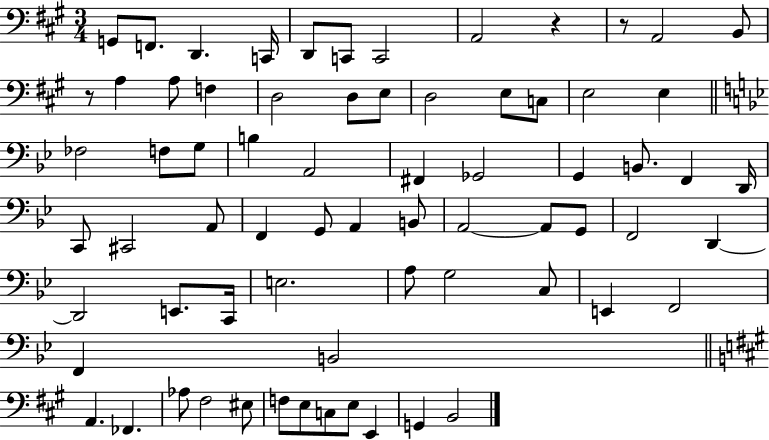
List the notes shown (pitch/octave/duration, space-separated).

G2/e F2/e. D2/q. C2/s D2/e C2/e C2/h A2/h R/q R/e A2/h B2/e R/e A3/q A3/e F3/q D3/h D3/e E3/e D3/h E3/e C3/e E3/h E3/q Fb3/h F3/e G3/e B3/q A2/h F#2/q Gb2/h G2/q B2/e. F2/q D2/s C2/e C#2/h A2/e F2/q G2/e A2/q B2/e A2/h A2/e G2/e F2/h D2/q D2/h E2/e. C2/s E3/h. A3/e G3/h C3/e E2/q F2/h F2/q B2/h A2/q. Fb2/q. Ab3/e F#3/h E#3/e F3/e E3/e C3/e E3/e E2/q G2/q B2/h